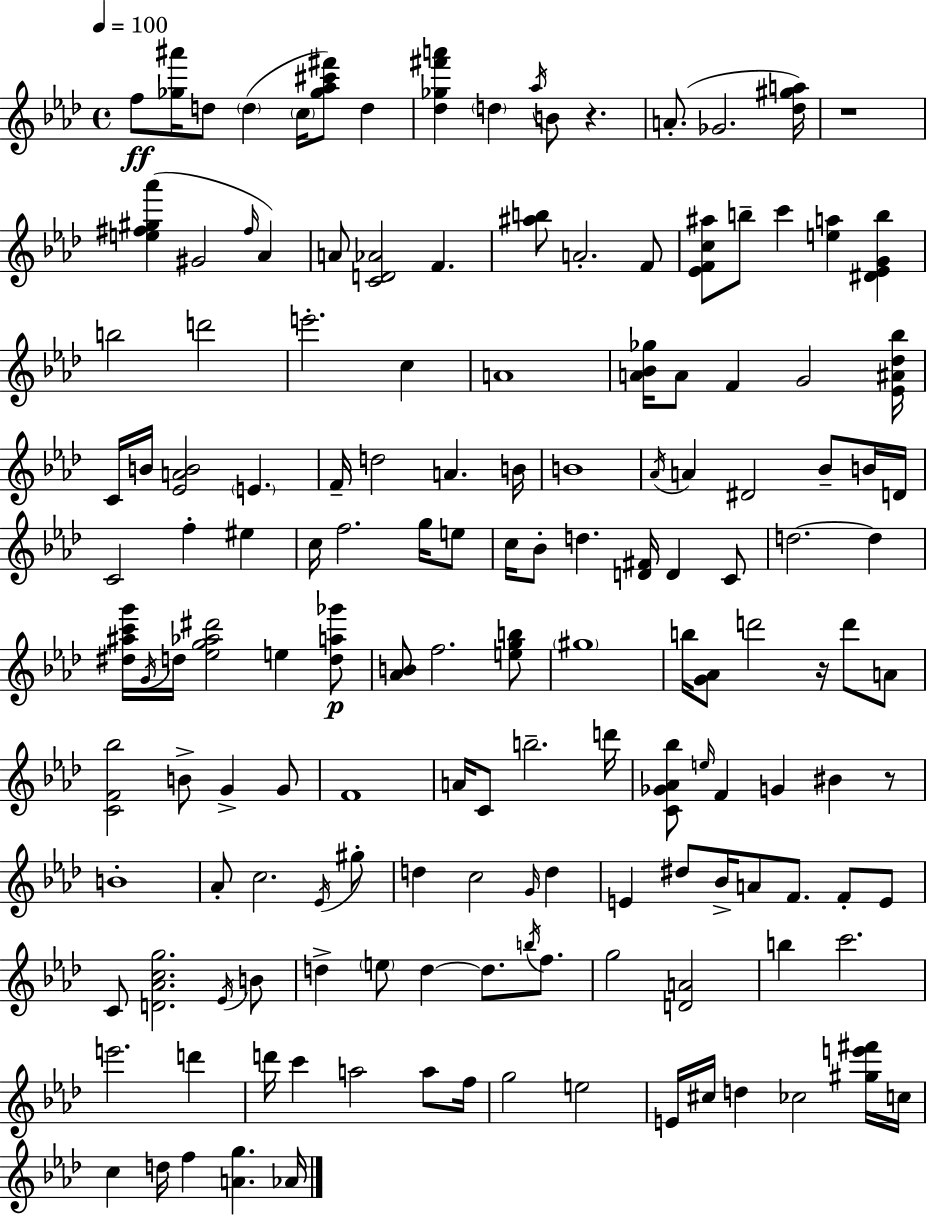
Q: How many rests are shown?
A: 4